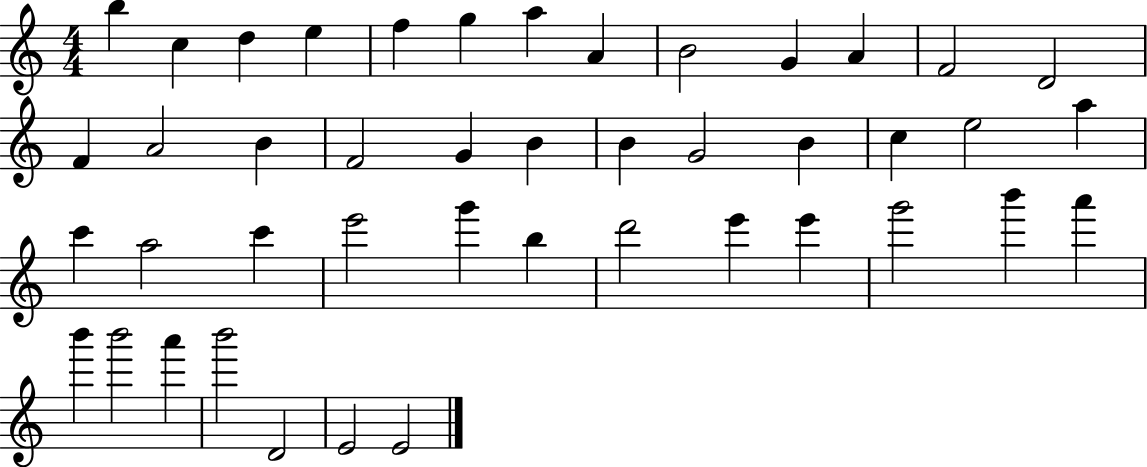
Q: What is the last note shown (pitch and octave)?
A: E4